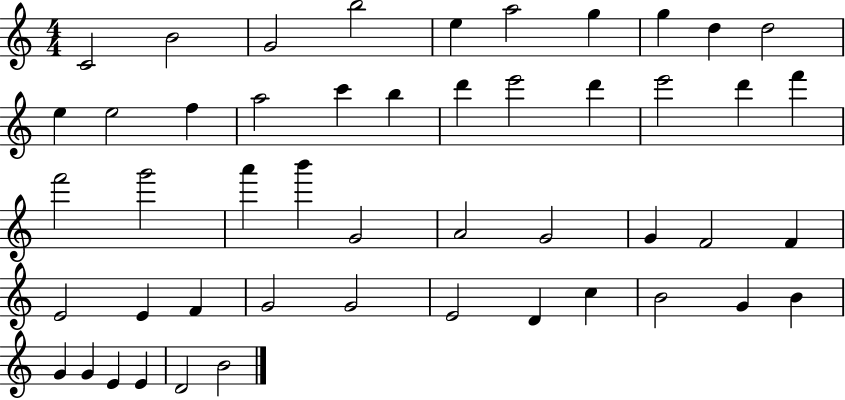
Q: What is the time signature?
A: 4/4